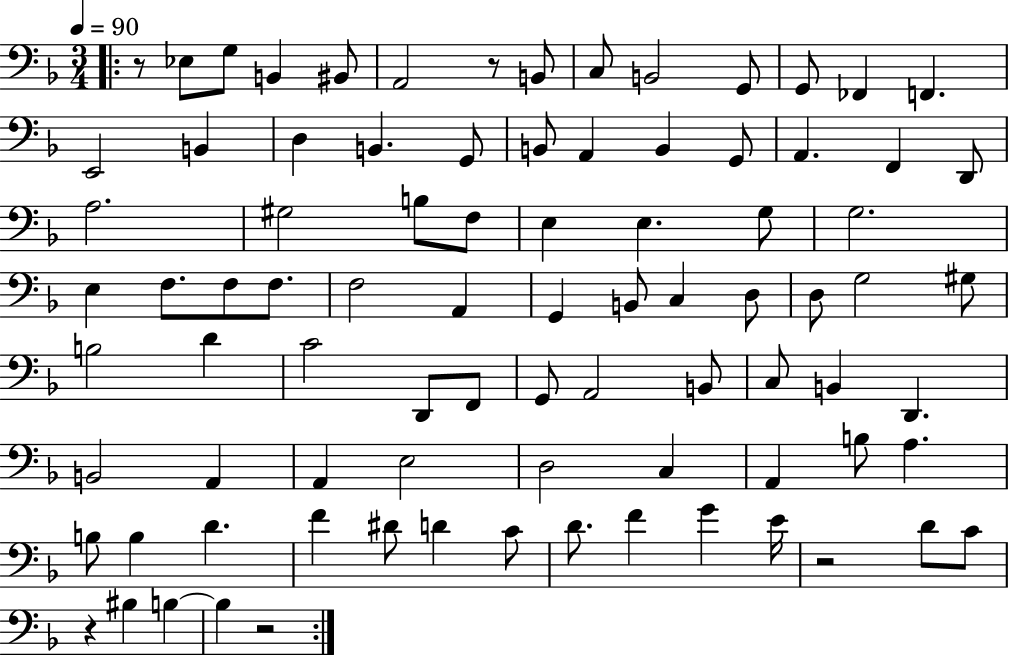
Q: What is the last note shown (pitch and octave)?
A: B3